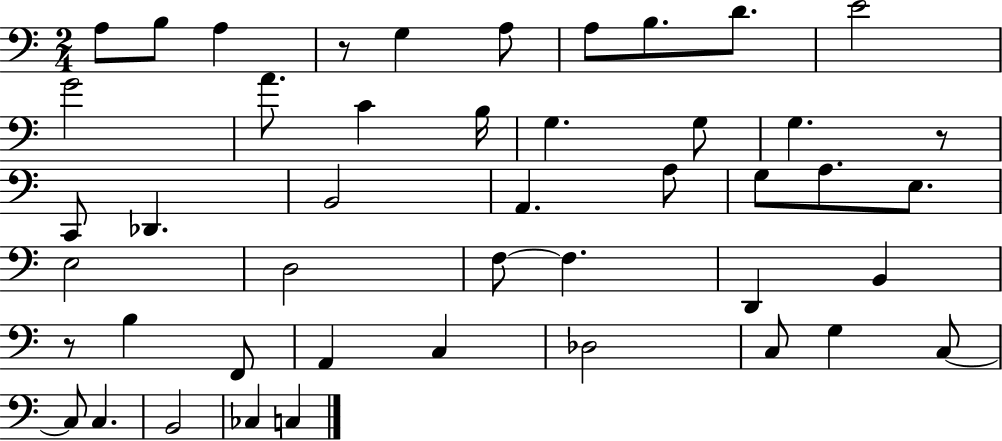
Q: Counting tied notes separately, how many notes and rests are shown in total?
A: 46